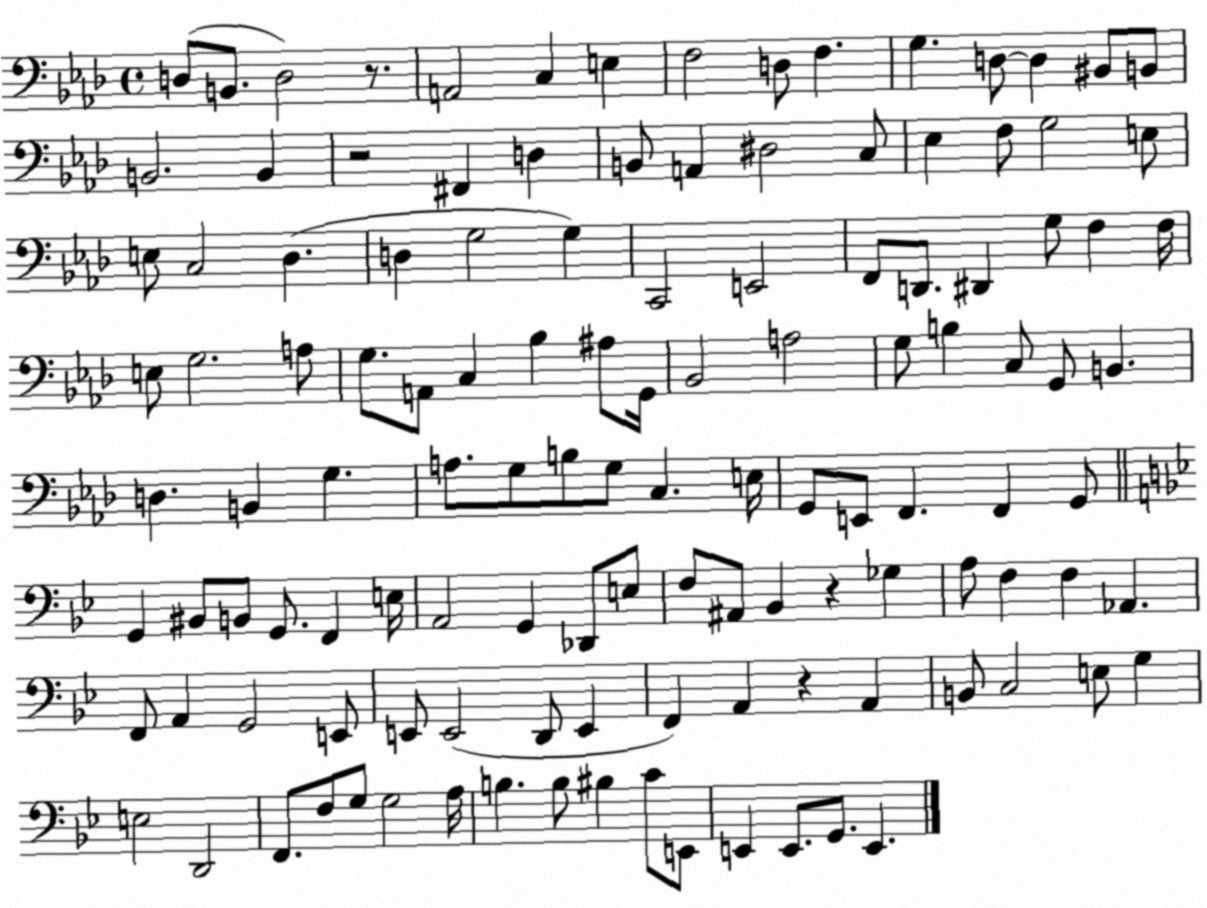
X:1
T:
M:C
L:1/8
K:Ab clef=bass
(=D, =B,,3/2 =D,4) z3/2 | =A,,4 C,2 =E,2 | F,4 =D, F,3 | G,3 =D,- =D,2 ^B,, =B,, |
=B,,6 =B,,2 | z4 ^F,,2 =D,2 | =B,, =A,,2 ^D,4 C, | E,2 F, G,4 =E, |
=E, C,4 (D,3 | =D,2 G,4 G,2) | C,,4 =E,,4 | F,, =D,,3/2 ^D,,2 G, F,2 F,/2 |
=E, G,6 =A, | G,3/2 =A,, C,2 B,2 ^A, G,,/2 | B,,4 =A,4 | G, =B,2 C, G,, =B,,3 |
=D,3 =B,,2 G,3 | =A,3/2 G, =B, G, C,3 =E,/2 | G,, =E,, F,,3 F,,2 G,, ||
K:Bb clef=bass
G,,2 ^B,, =B,, G,,3/2 F,,2 =E,/2 | A,,4 G,,2 _D,, =E, | F, ^A,, B,,2 z2 _G,2 | A, F,2 F,2 _A,,3 |
F,, A,,2 G,,4 =E,, | =E,, (=E,,4 D,, =E,,2 | F,,2) A,,2 z2 A,,2 | =B,, C,4 =E, G,2 |
=E,4 D,,4 | F,,3/2 F, G, G,4 A,/2 | =B,3 =B, ^B,2 C =E,, | =E,,2 =E,,3/2 G,,3/2 =E,,3 |]